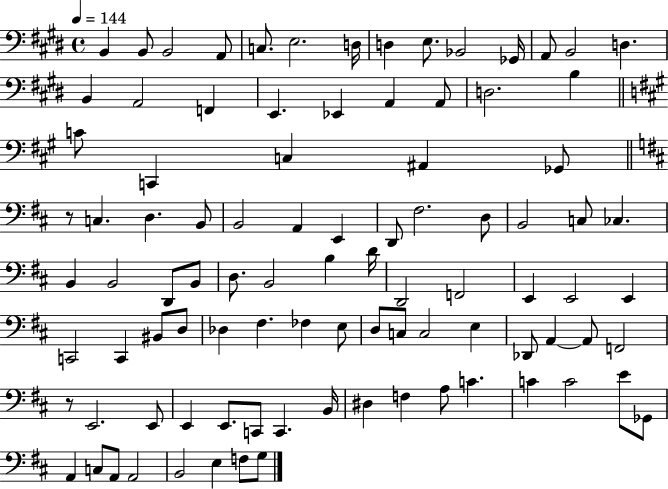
B2/q B2/e B2/h A2/e C3/e. E3/h. D3/s D3/q E3/e. Bb2/h Gb2/s A2/e B2/h D3/q. B2/q A2/h F2/q E2/q. Eb2/q A2/q A2/e D3/h. B3/q C4/e C2/q C3/q A#2/q Gb2/e R/e C3/q. D3/q. B2/e B2/h A2/q E2/q D2/e F#3/h. D3/e B2/h C3/e Cb3/q. B2/q B2/h D2/e B2/e D3/e. B2/h B3/q D4/s D2/h F2/h E2/q E2/h E2/q C2/h C2/q B#2/e D3/e Db3/q F#3/q. Fb3/q E3/e D3/e C3/e C3/h E3/q Db2/e A2/q A2/e F2/h R/e E2/h. E2/e E2/q E2/e. C2/e C2/q. B2/s D#3/q F3/q A3/e C4/q. C4/q C4/h E4/e Gb2/e A2/q C3/e A2/e A2/h B2/h E3/q F3/e G3/e